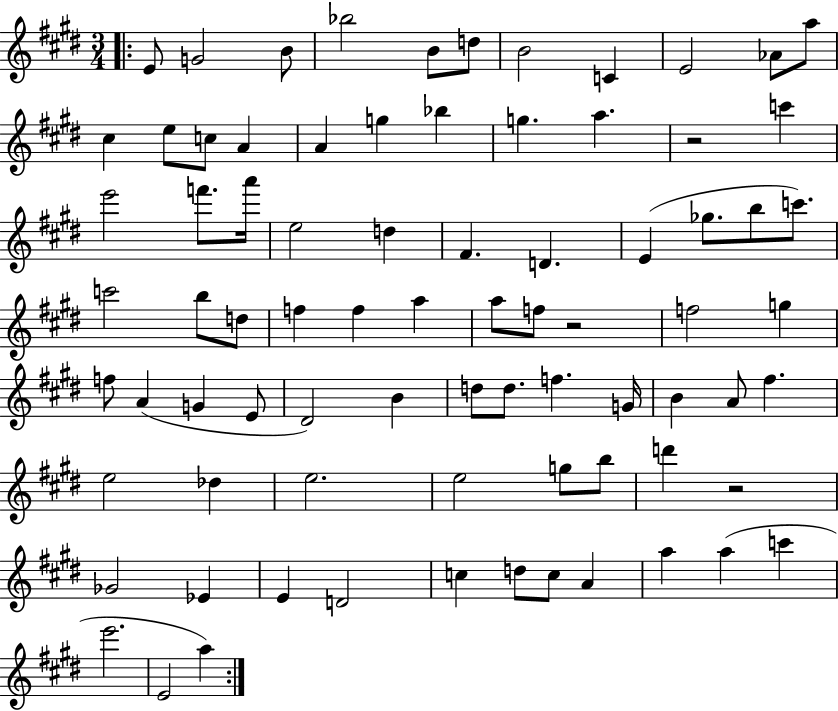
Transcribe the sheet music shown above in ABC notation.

X:1
T:
M:3/4
L:1/8
K:E
|: E =G4 B | _b4 =B =d | B4 =C2 | E4 _A =a |
c2 e =c A2 | A2 =g2 _b2 | =g3 a3 | z4 =c'2 |
e'4 =f'3/2 a'/2 | e4 =d2 | F3 =D3 | (E2 _g3/2 b =c'3/2) |
=c'4 b =d | =f2 =f2 a2 | a =f z4 | =f4 =g2 |
=f (A2 =G2 E | D4) B2 | =d =d3/2 =f3 =G/2 | B2 A f3 |
e4 _d2 | e6 | e4 =g b | =d'2 z4 |
_G4 _E2 | E2 =D4 | =c2 =d =c A2 | a2 (a2 =c'2 |
e'6 | E4 a2) :|